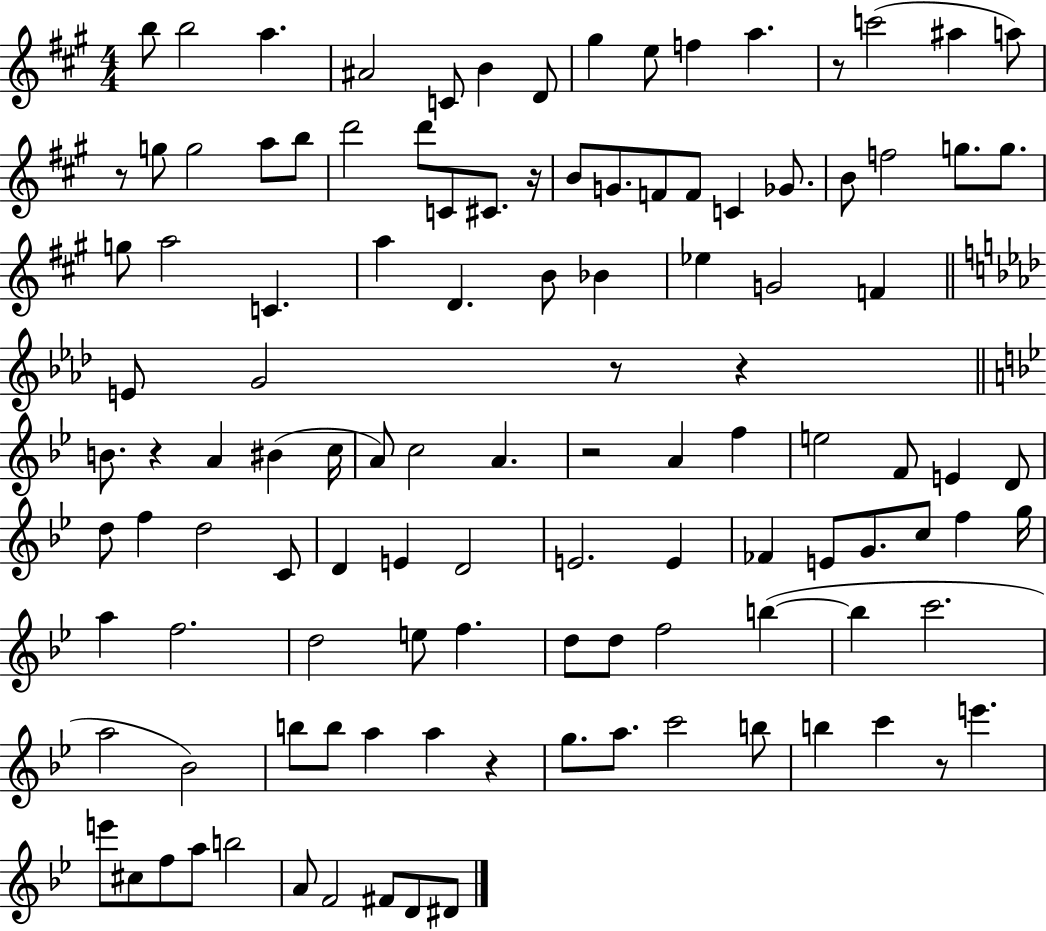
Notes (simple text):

B5/e B5/h A5/q. A#4/h C4/e B4/q D4/e G#5/q E5/e F5/q A5/q. R/e C6/h A#5/q A5/e R/e G5/e G5/h A5/e B5/e D6/h D6/e C4/e C#4/e. R/s B4/e G4/e. F4/e F4/e C4/q Gb4/e. B4/e F5/h G5/e. G5/e. G5/e A5/h C4/q. A5/q D4/q. B4/e Bb4/q Eb5/q G4/h F4/q E4/e G4/h R/e R/q B4/e. R/q A4/q B#4/q C5/s A4/e C5/h A4/q. R/h A4/q F5/q E5/h F4/e E4/q D4/e D5/e F5/q D5/h C4/e D4/q E4/q D4/h E4/h. E4/q Fb4/q E4/e G4/e. C5/e F5/q G5/s A5/q F5/h. D5/h E5/e F5/q. D5/e D5/e F5/h B5/q B5/q C6/h. A5/h Bb4/h B5/e B5/e A5/q A5/q R/q G5/e. A5/e. C6/h B5/e B5/q C6/q R/e E6/q. E6/e C#5/e F5/e A5/e B5/h A4/e F4/h F#4/e D4/e D#4/e